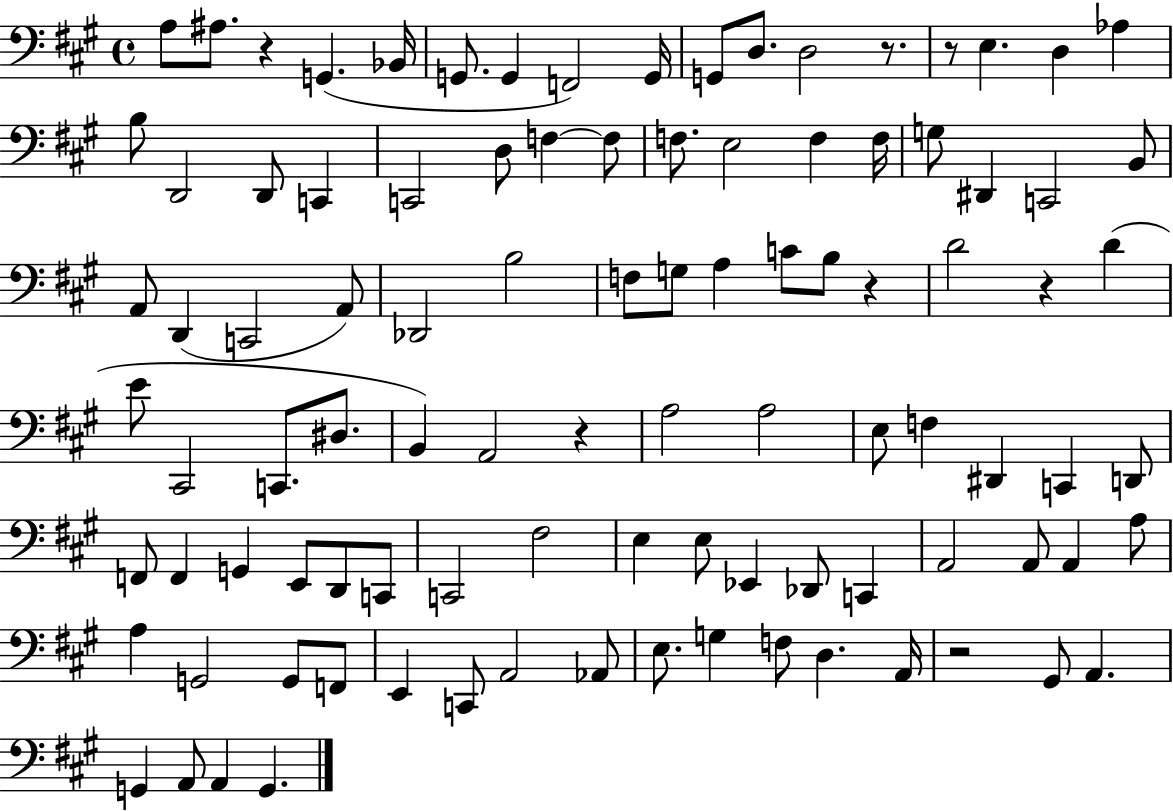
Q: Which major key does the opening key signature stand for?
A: A major